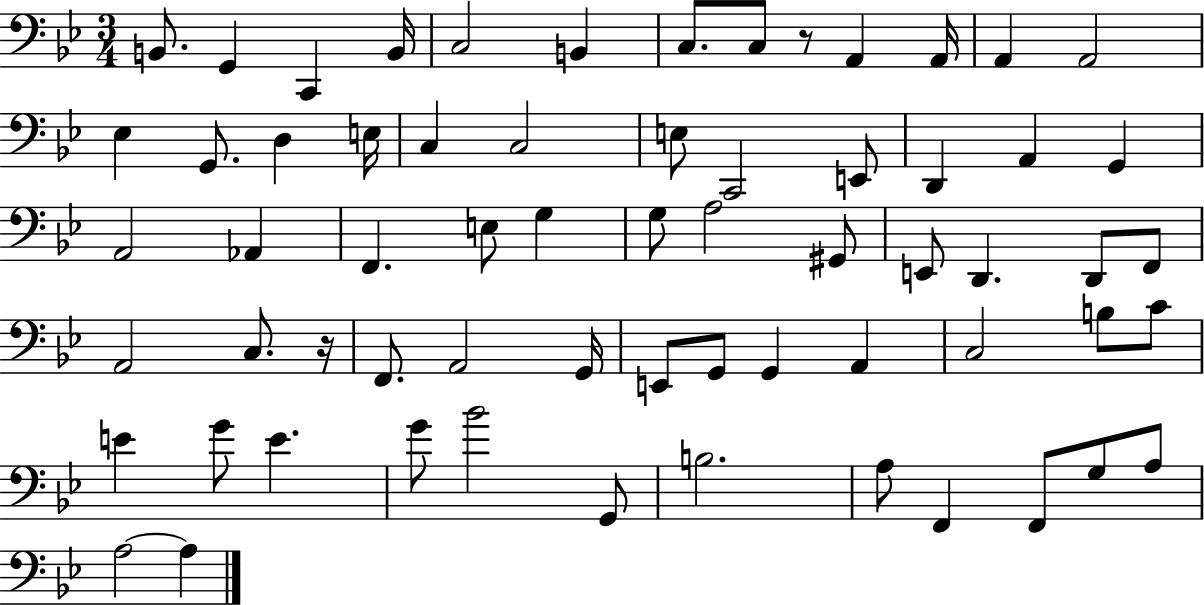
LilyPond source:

{
  \clef bass
  \numericTimeSignature
  \time 3/4
  \key bes \major
  b,8. g,4 c,4 b,16 | c2 b,4 | c8. c8 r8 a,4 a,16 | a,4 a,2 | \break ees4 g,8. d4 e16 | c4 c2 | e8 c,2 e,8 | d,4 a,4 g,4 | \break a,2 aes,4 | f,4. e8 g4 | g8 a2 gis,8 | e,8 d,4. d,8 f,8 | \break a,2 c8. r16 | f,8. a,2 g,16 | e,8 g,8 g,4 a,4 | c2 b8 c'8 | \break e'4 g'8 e'4. | g'8 bes'2 g,8 | b2. | a8 f,4 f,8 g8 a8 | \break a2~ a4 | \bar "|."
}